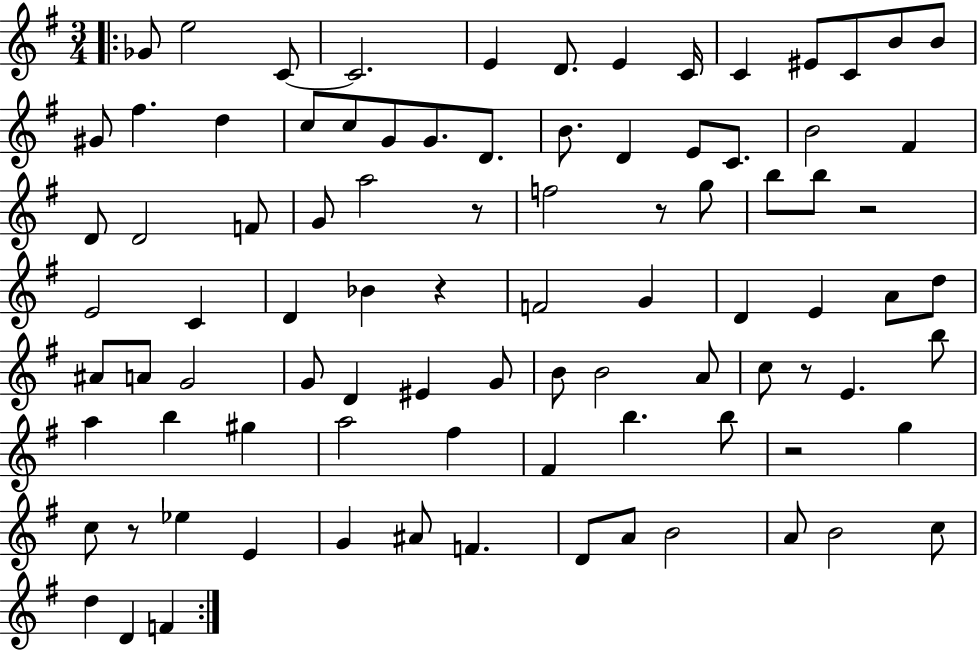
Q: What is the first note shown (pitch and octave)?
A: Gb4